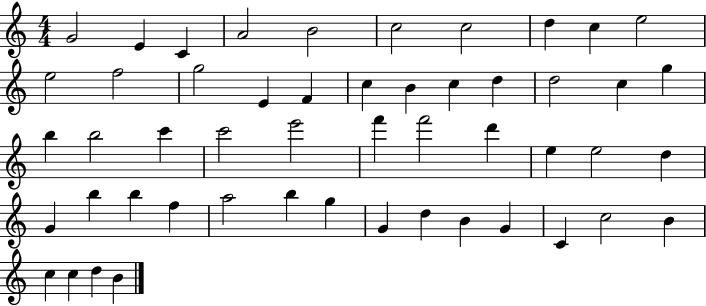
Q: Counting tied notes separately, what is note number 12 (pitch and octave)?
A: F5